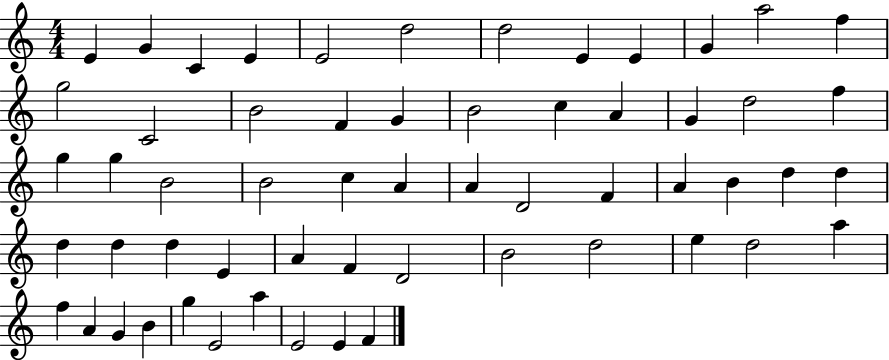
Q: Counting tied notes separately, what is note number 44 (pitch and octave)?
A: B4